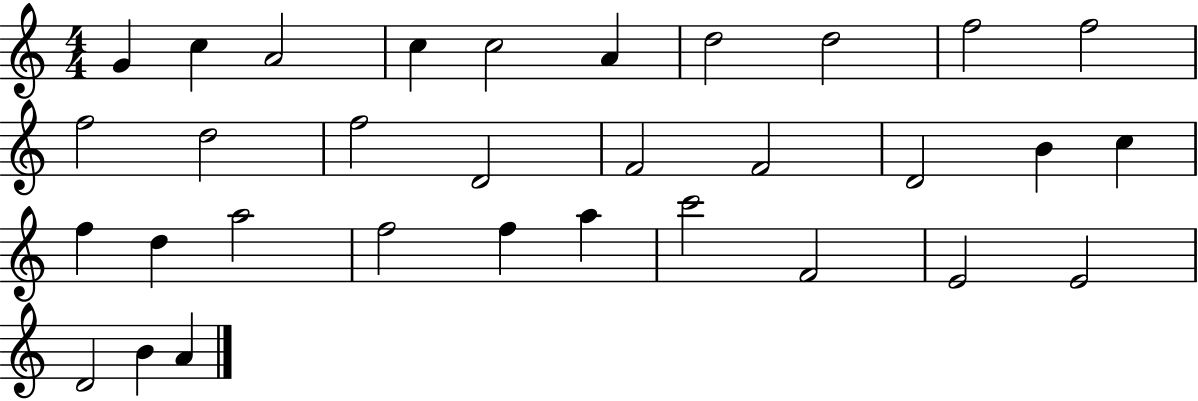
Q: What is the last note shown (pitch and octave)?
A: A4